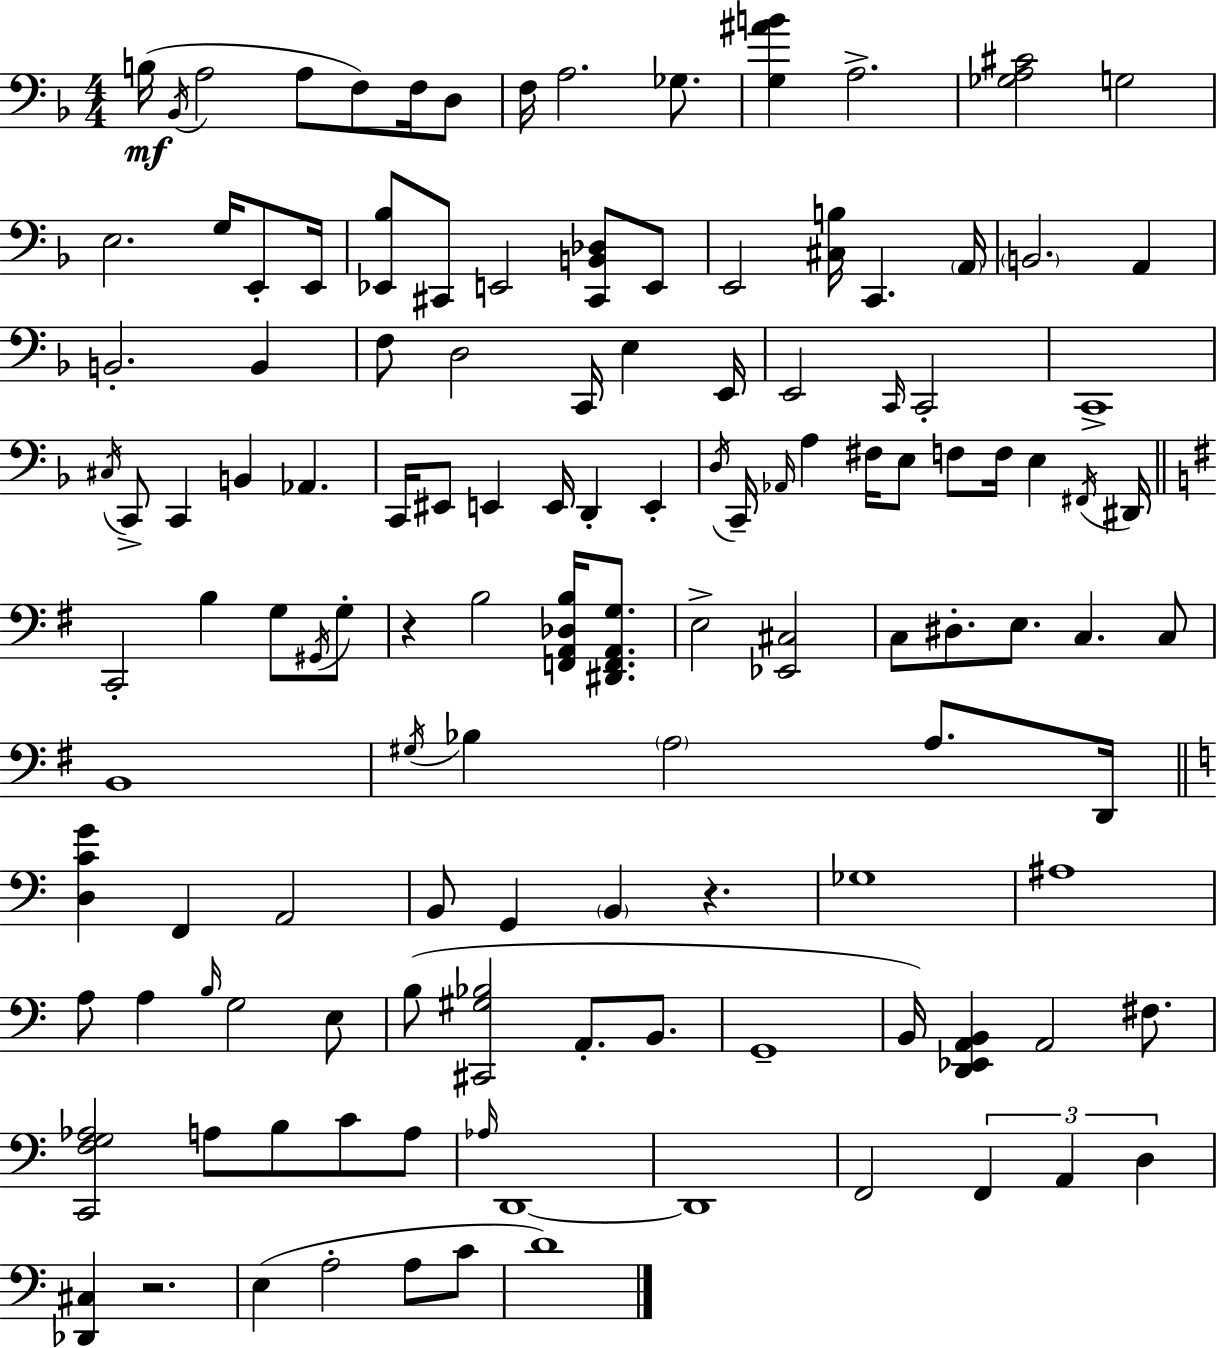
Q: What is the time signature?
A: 4/4